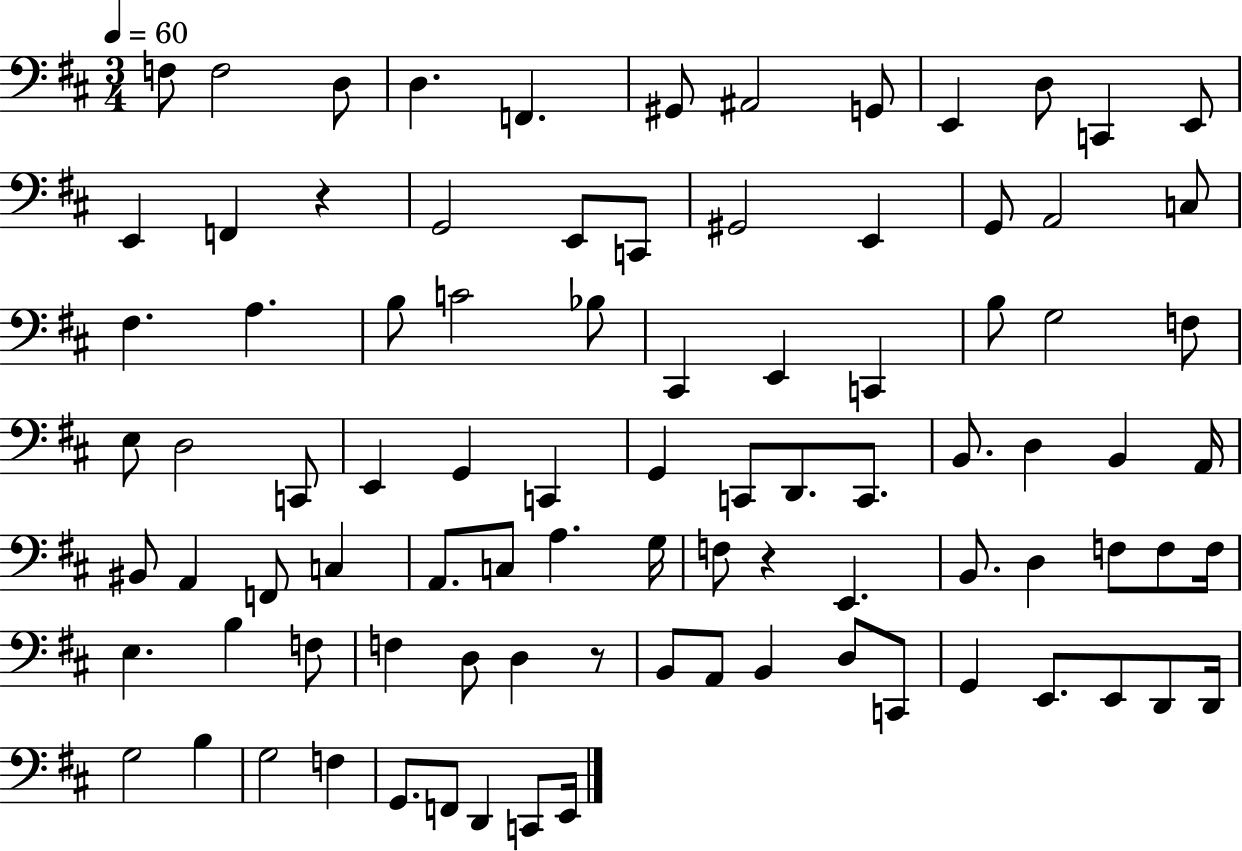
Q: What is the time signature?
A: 3/4